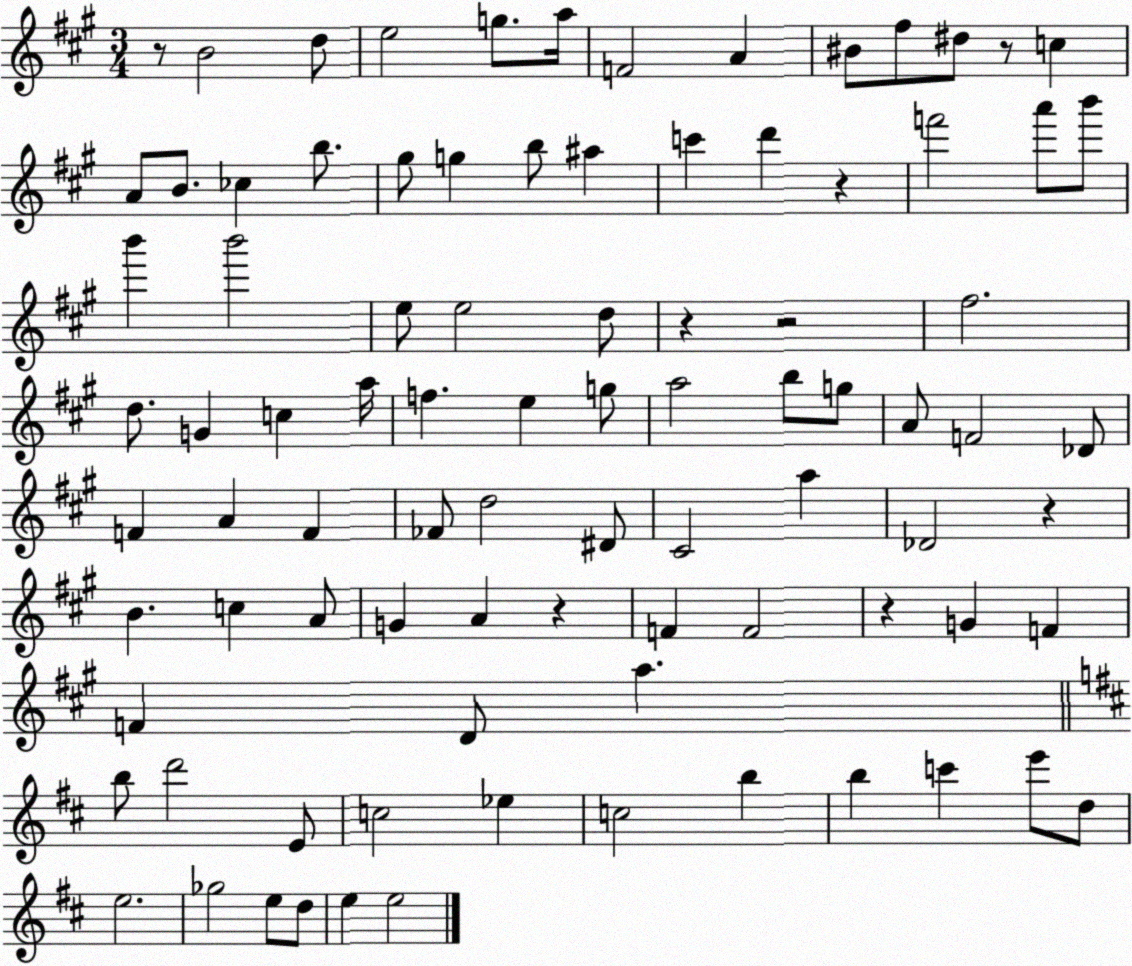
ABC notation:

X:1
T:
M:3/4
L:1/8
K:A
z B4 d | e4 =g3/2 a/2 | =F4 A2 | ^B f ^d z =c2 |
A B3/2 _c2 b3/2 | g =g2 b ^a2 | =c'2 d'2 z2 | =f'4 a' b' |
b'2 b'4 | e e4 d | z2 z4 | f6 |
d3/2 =G2 =c2 a/2 | =f3 e2 =g | a4 b =g | A =F4 _D |
=F2 A2 =F2 | _F d4 ^D | C4 a2 | _D4 z2 |
B3 =c2 A | =G2 A2 z2 | =F2 =F4 | z2 =G2 =F2 |
=F2 D a3 ||
K:D
b d'4 E | =c4 _e2 | =c4 b2 | b2 =c'2 e' d |
e6 | _g4 e d | e2 e4 |]